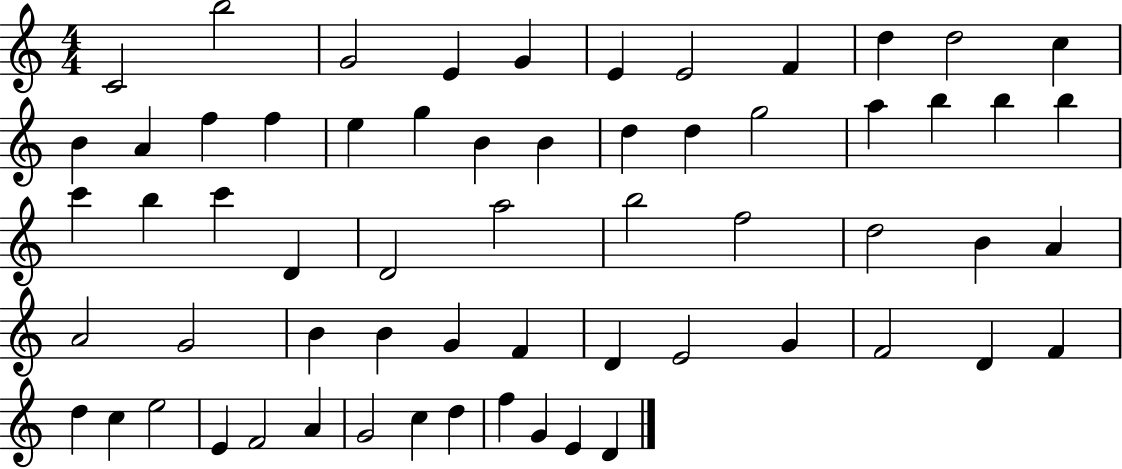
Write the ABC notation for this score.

X:1
T:
M:4/4
L:1/8
K:C
C4 b4 | G4 E2 G2 | E2 E4 F2 | d2 d4 c2 |
B2 A2 f2 f2 | e2 g2 B2 B2 | d2 d2 g4 | a2 b2 b2 b2 |
c'2 b2 c'2 D2 | D4 a4 | b4 f4 | d4 B2 A2 |
A4 G4 | B2 B2 G2 F2 | D2 E4 G2 | F4 D2 F2 |
d2 c2 e4 | E2 F4 A2 | G4 c2 d2 | f2 G2 E2 D2 |]